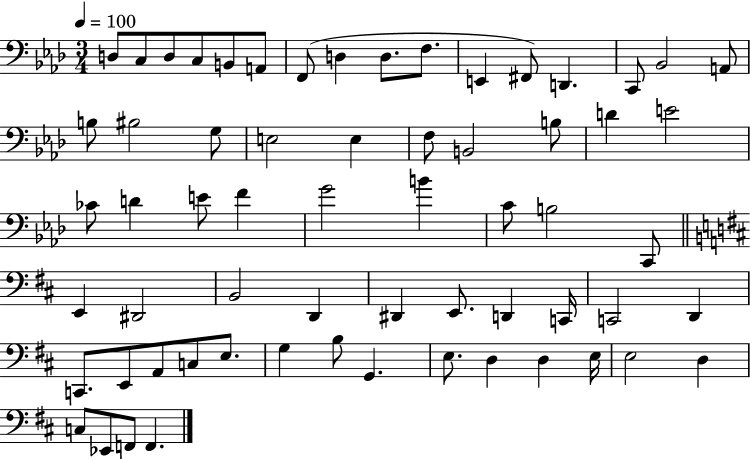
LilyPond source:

{
  \clef bass
  \numericTimeSignature
  \time 3/4
  \key aes \major
  \tempo 4 = 100
  d8 c8 d8 c8 b,8 a,8 | f,8( d4 d8. f8. | e,4 fis,8) d,4. | c,8 bes,2 a,8 | \break b8 bis2 g8 | e2 e4 | f8 b,2 b8 | d'4 e'2 | \break ces'8 d'4 e'8 f'4 | g'2 b'4 | c'8 b2 c,8 | \bar "||" \break \key b \minor e,4 dis,2 | b,2 d,4 | dis,4 e,8. d,4 c,16 | c,2 d,4 | \break c,8. e,8 a,8 c8 e8. | g4 b8 g,4. | e8. d4 d4 e16 | e2 d4 | \break c8 ees,8 f,8 f,4. | \bar "|."
}